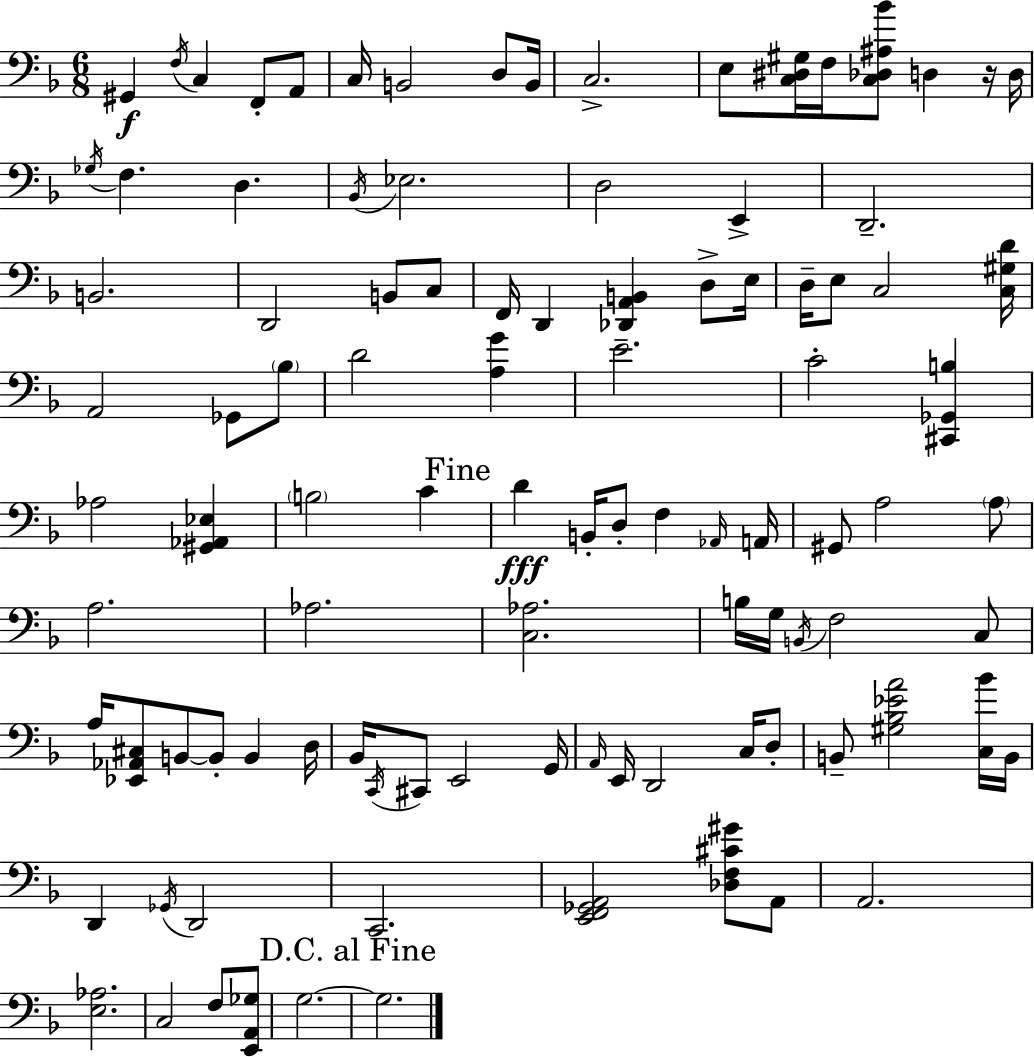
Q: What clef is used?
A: bass